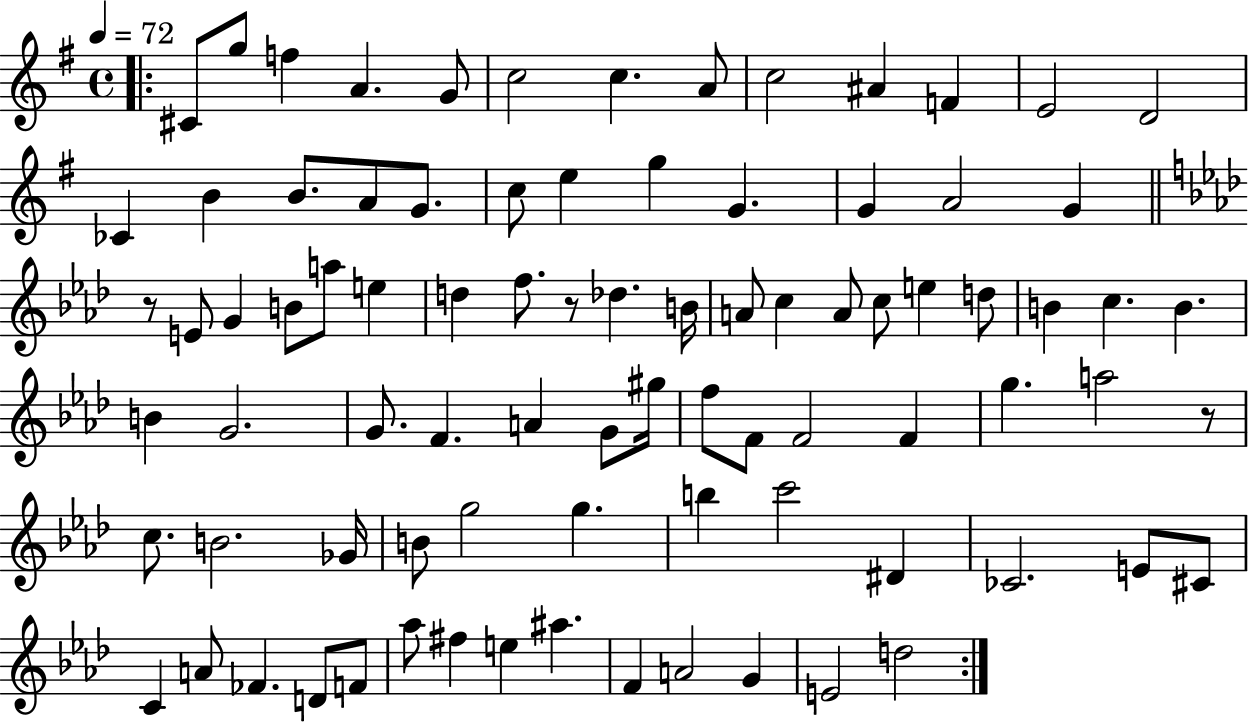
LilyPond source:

{
  \clef treble
  \time 4/4
  \defaultTimeSignature
  \key g \major
  \tempo 4 = 72
  \repeat volta 2 { \bar ".|:" cis'8 g''8 f''4 a'4. g'8 | c''2 c''4. a'8 | c''2 ais'4 f'4 | e'2 d'2 | \break ces'4 b'4 b'8. a'8 g'8. | c''8 e''4 g''4 g'4. | g'4 a'2 g'4 | \bar "||" \break \key aes \major r8 e'8 g'4 b'8 a''8 e''4 | d''4 f''8. r8 des''4. b'16 | a'8 c''4 a'8 c''8 e''4 d''8 | b'4 c''4. b'4. | \break b'4 g'2. | g'8. f'4. a'4 g'8 gis''16 | f''8 f'8 f'2 f'4 | g''4. a''2 r8 | \break c''8. b'2. ges'16 | b'8 g''2 g''4. | b''4 c'''2 dis'4 | ces'2. e'8 cis'8 | \break c'4 a'8 fes'4. d'8 f'8 | aes''8 fis''4 e''4 ais''4. | f'4 a'2 g'4 | e'2 d''2 | \break }
}